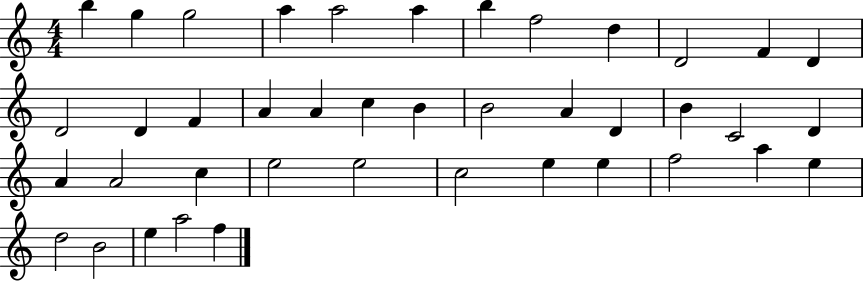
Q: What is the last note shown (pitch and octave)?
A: F5